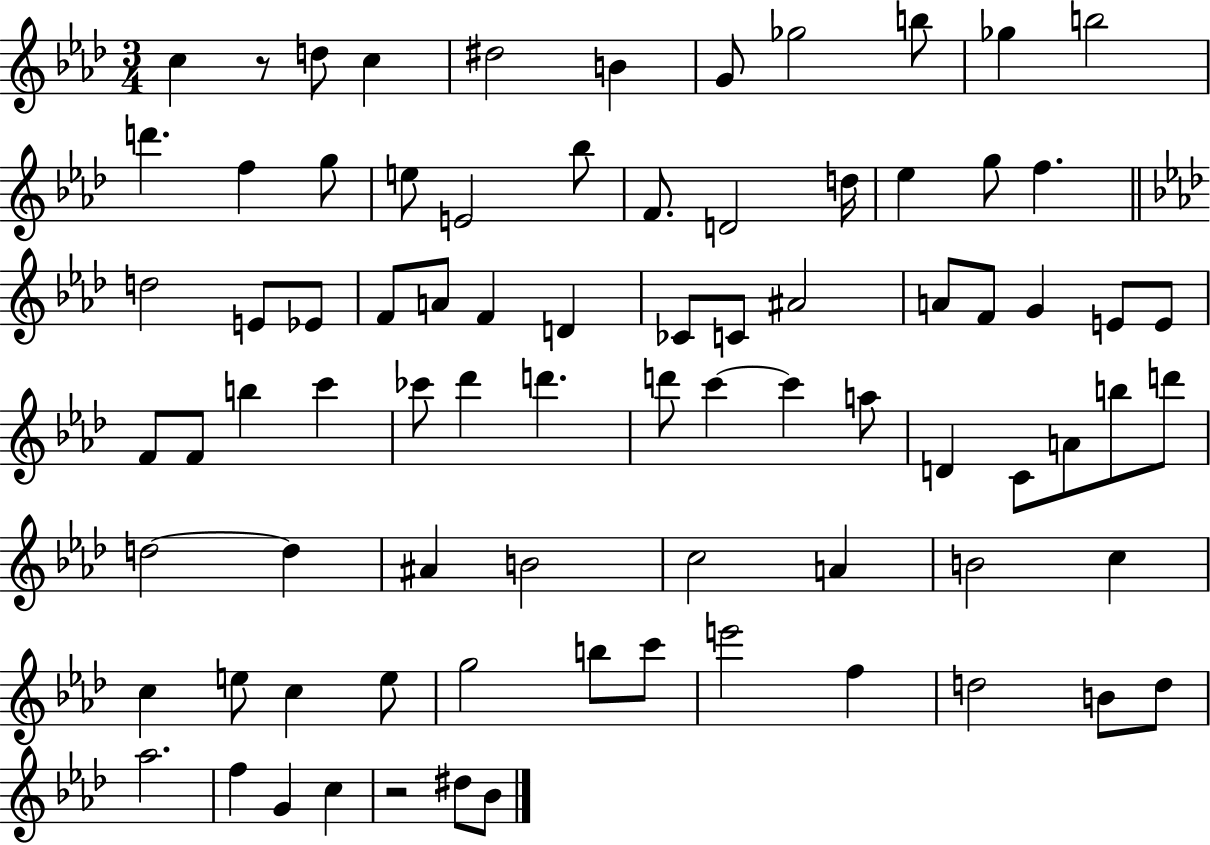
{
  \clef treble
  \numericTimeSignature
  \time 3/4
  \key aes \major
  c''4 r8 d''8 c''4 | dis''2 b'4 | g'8 ges''2 b''8 | ges''4 b''2 | \break d'''4. f''4 g''8 | e''8 e'2 bes''8 | f'8. d'2 d''16 | ees''4 g''8 f''4. | \break \bar "||" \break \key f \minor d''2 e'8 ees'8 | f'8 a'8 f'4 d'4 | ces'8 c'8 ais'2 | a'8 f'8 g'4 e'8 e'8 | \break f'8 f'8 b''4 c'''4 | ces'''8 des'''4 d'''4. | d'''8 c'''4~ c'''4 a''8 | d'4 c'8 a'8 b''8 d'''8 | \break d''2~ d''4 | ais'4 b'2 | c''2 a'4 | b'2 c''4 | \break c''4 e''8 c''4 e''8 | g''2 b''8 c'''8 | e'''2 f''4 | d''2 b'8 d''8 | \break aes''2. | f''4 g'4 c''4 | r2 dis''8 bes'8 | \bar "|."
}